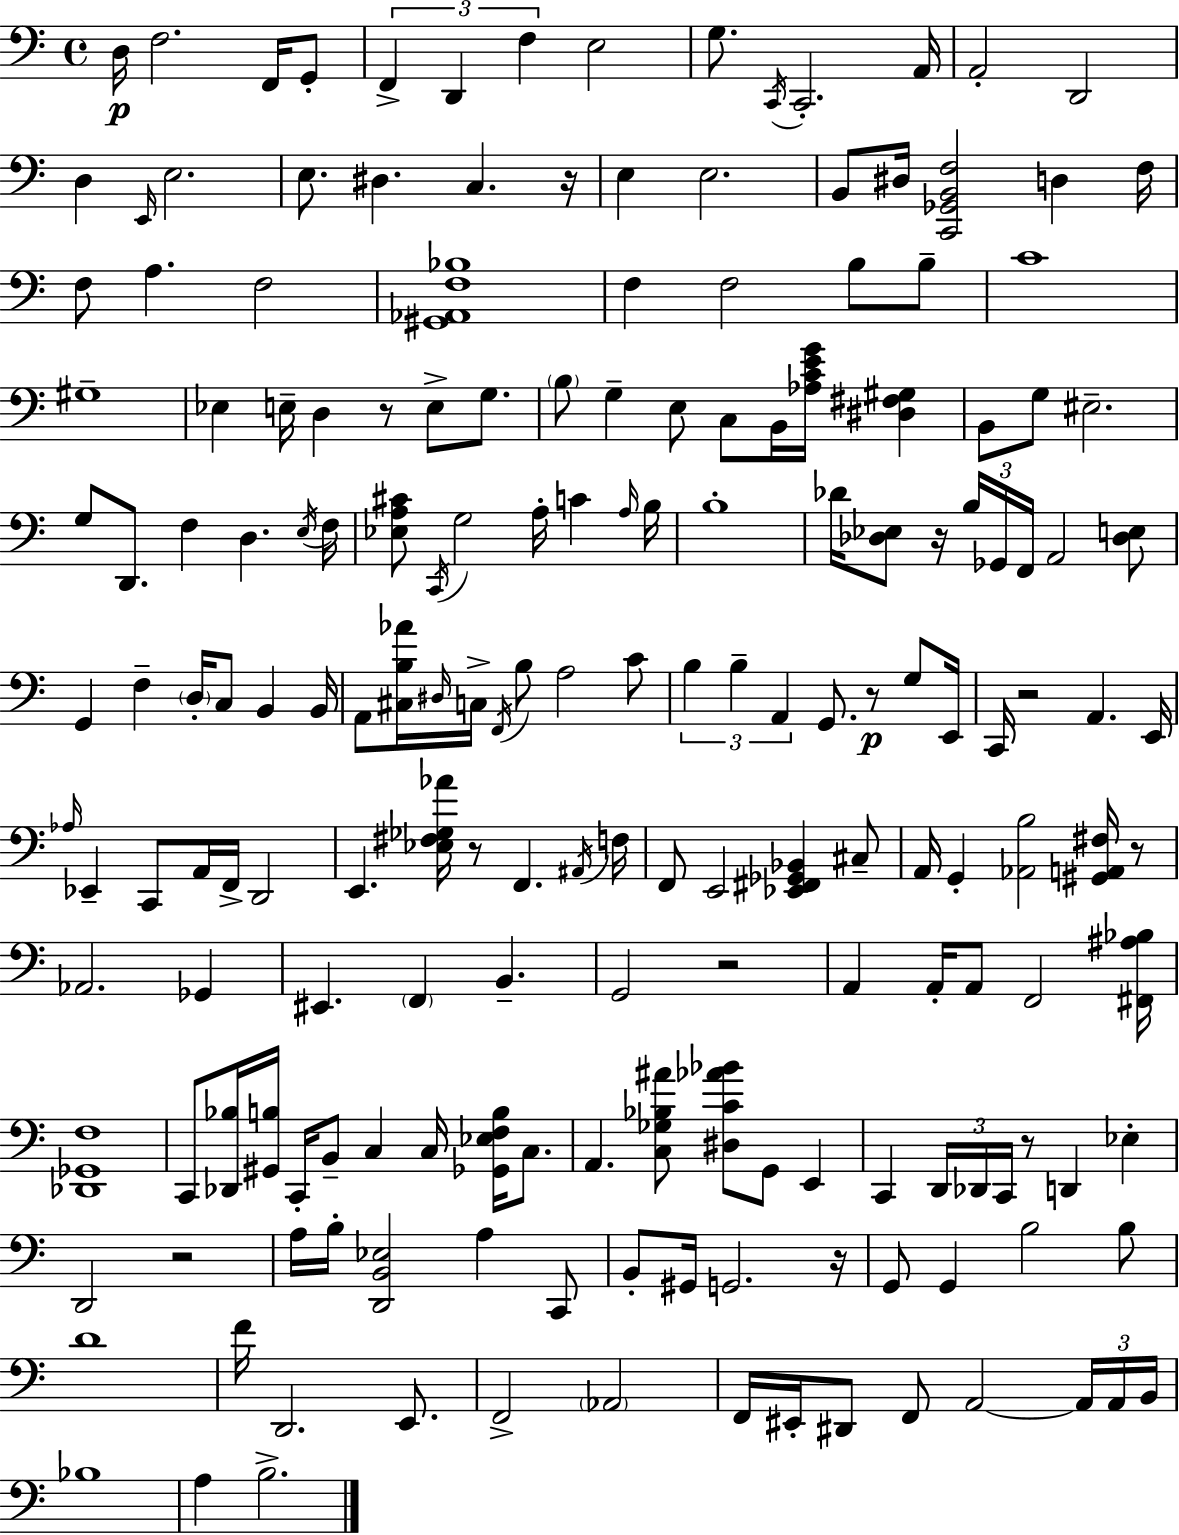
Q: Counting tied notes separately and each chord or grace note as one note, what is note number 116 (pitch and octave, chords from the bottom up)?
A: Ab2